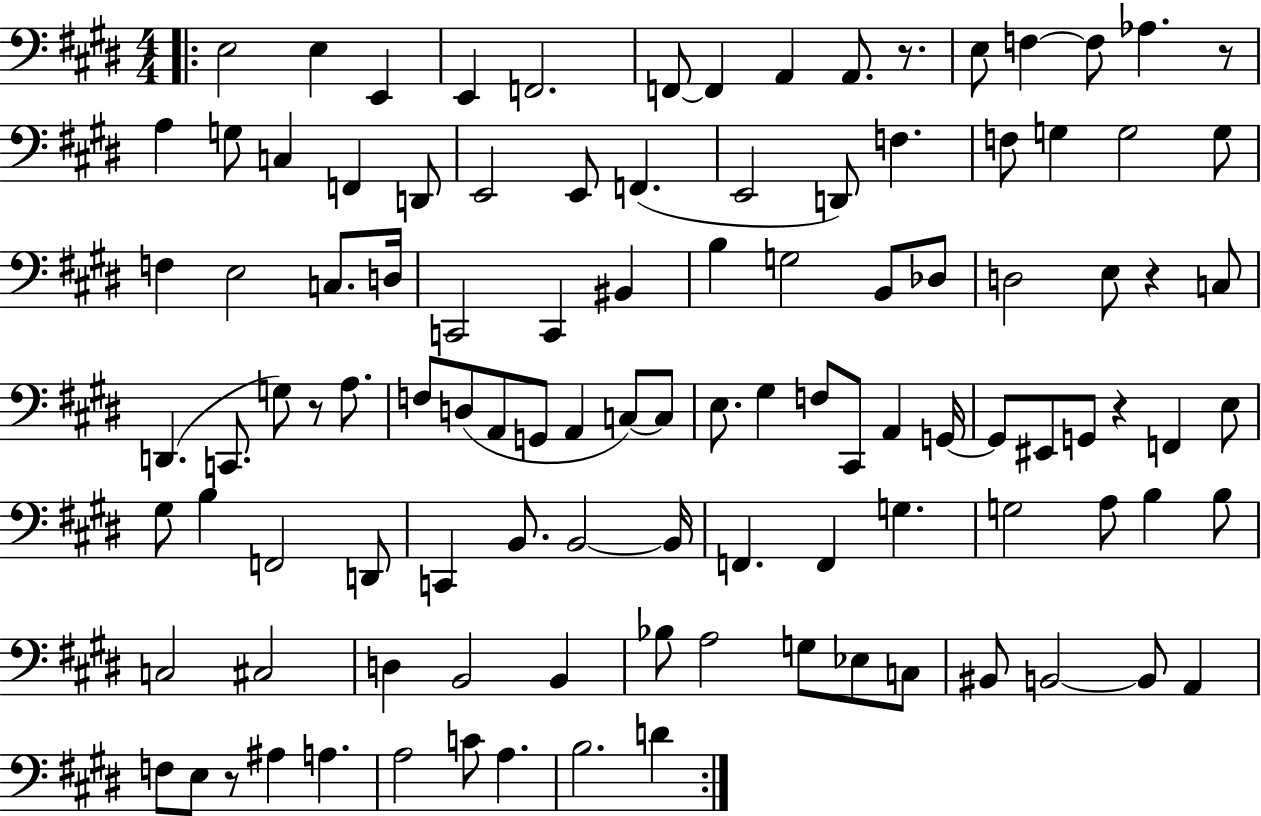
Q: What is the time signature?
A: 4/4